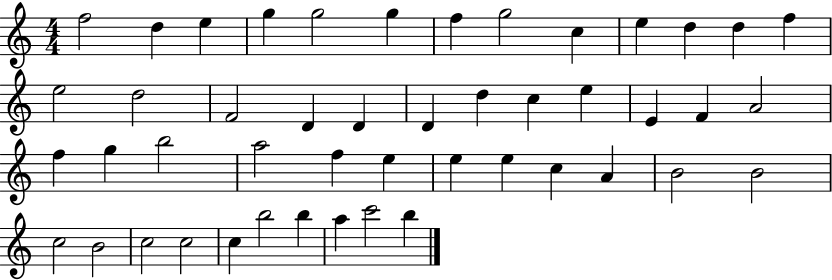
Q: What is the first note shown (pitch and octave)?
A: F5